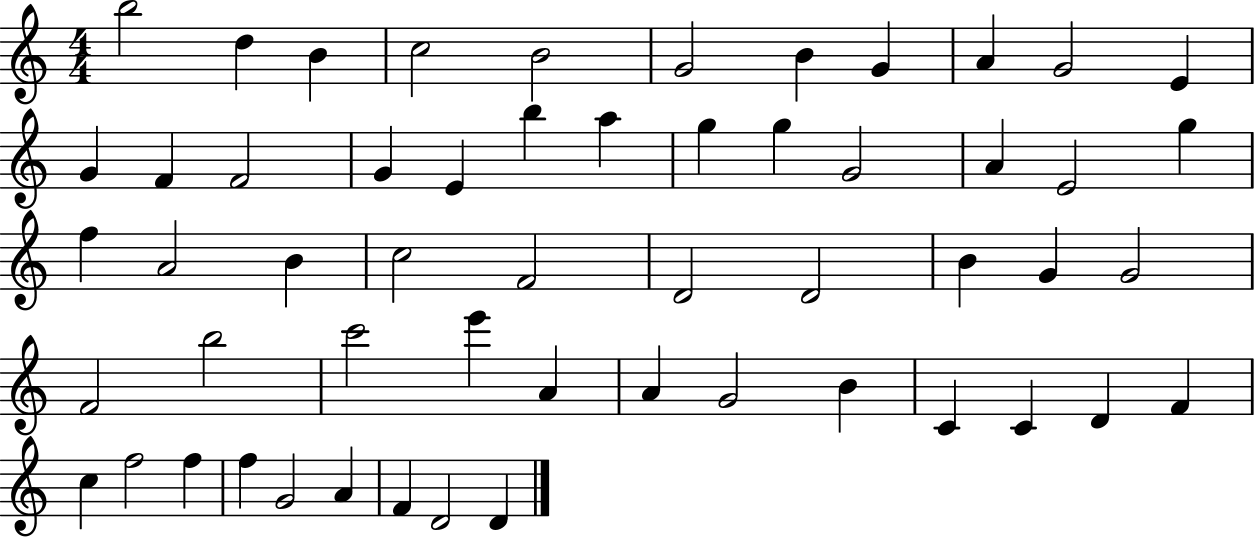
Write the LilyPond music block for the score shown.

{
  \clef treble
  \numericTimeSignature
  \time 4/4
  \key c \major
  b''2 d''4 b'4 | c''2 b'2 | g'2 b'4 g'4 | a'4 g'2 e'4 | \break g'4 f'4 f'2 | g'4 e'4 b''4 a''4 | g''4 g''4 g'2 | a'4 e'2 g''4 | \break f''4 a'2 b'4 | c''2 f'2 | d'2 d'2 | b'4 g'4 g'2 | \break f'2 b''2 | c'''2 e'''4 a'4 | a'4 g'2 b'4 | c'4 c'4 d'4 f'4 | \break c''4 f''2 f''4 | f''4 g'2 a'4 | f'4 d'2 d'4 | \bar "|."
}